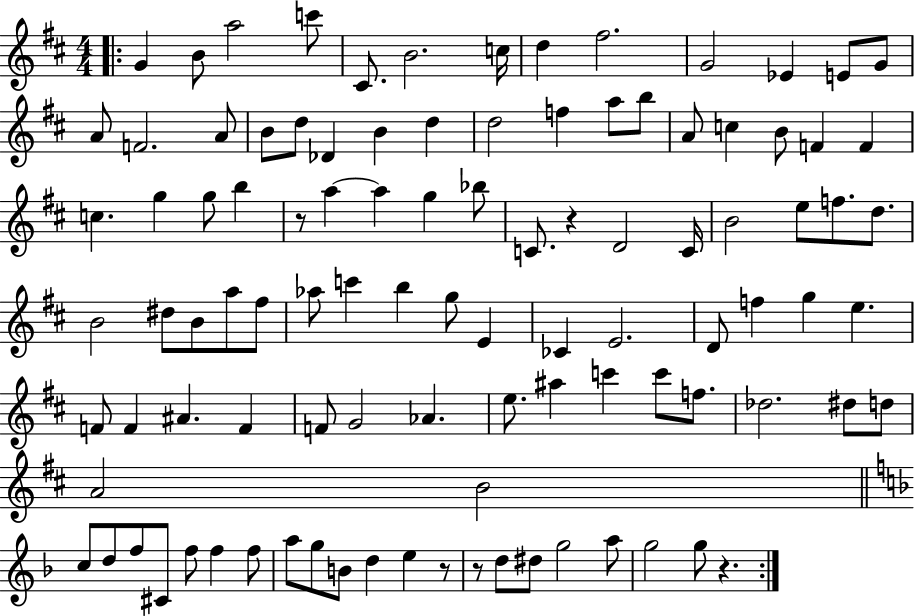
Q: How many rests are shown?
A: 5